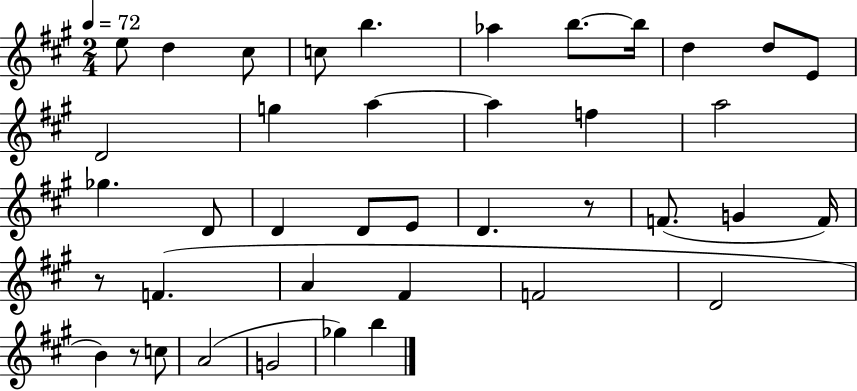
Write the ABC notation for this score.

X:1
T:
M:2/4
L:1/8
Q:1/4=72
K:A
e d2 c | =c b3 | _a2 b3/2- b/2 | d2 d E |
D4 | =g2 a2- | a2 =f2 | a4 |
_g3 D | D2 D E | D3 z | (=F3/2 =G2 =F/2) |
z (=F3 | A2 F2 | =F4 | D4 |
B2) z =c | (A4 | =G4 | _g2) b2 |]